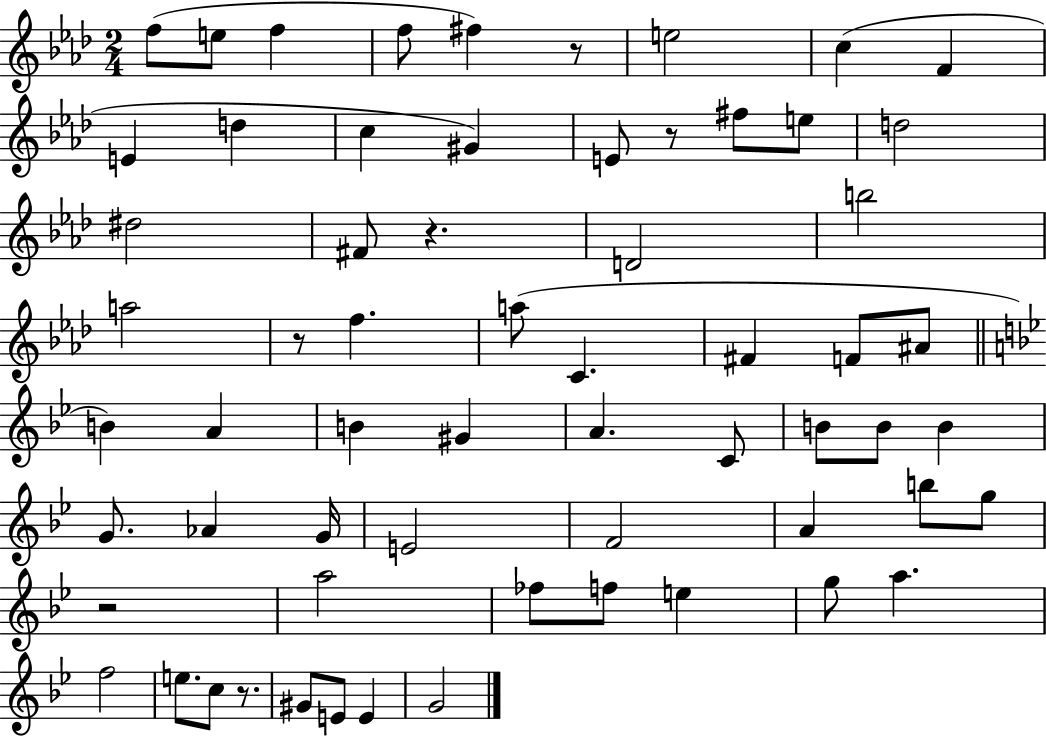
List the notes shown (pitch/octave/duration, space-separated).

F5/e E5/e F5/q F5/e F#5/q R/e E5/h C5/q F4/q E4/q D5/q C5/q G#4/q E4/e R/e F#5/e E5/e D5/h D#5/h F#4/e R/q. D4/h B5/h A5/h R/e F5/q. A5/e C4/q. F#4/q F4/e A#4/e B4/q A4/q B4/q G#4/q A4/q. C4/e B4/e B4/e B4/q G4/e. Ab4/q G4/s E4/h F4/h A4/q B5/e G5/e R/h A5/h Fb5/e F5/e E5/q G5/e A5/q. F5/h E5/e. C5/e R/e. G#4/e E4/e E4/q G4/h